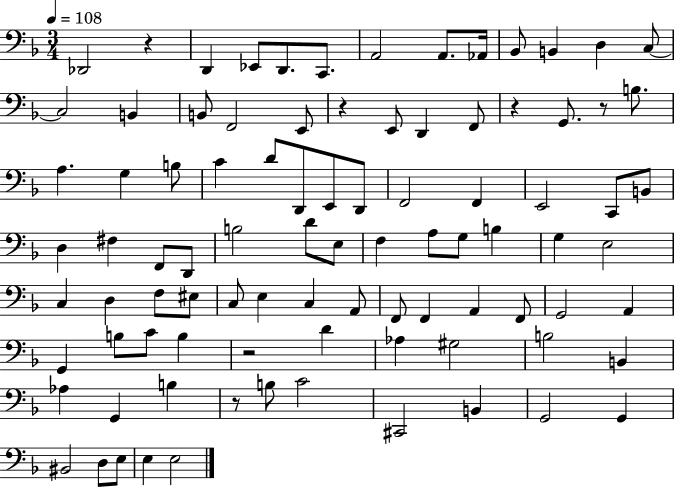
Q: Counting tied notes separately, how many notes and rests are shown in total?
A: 91